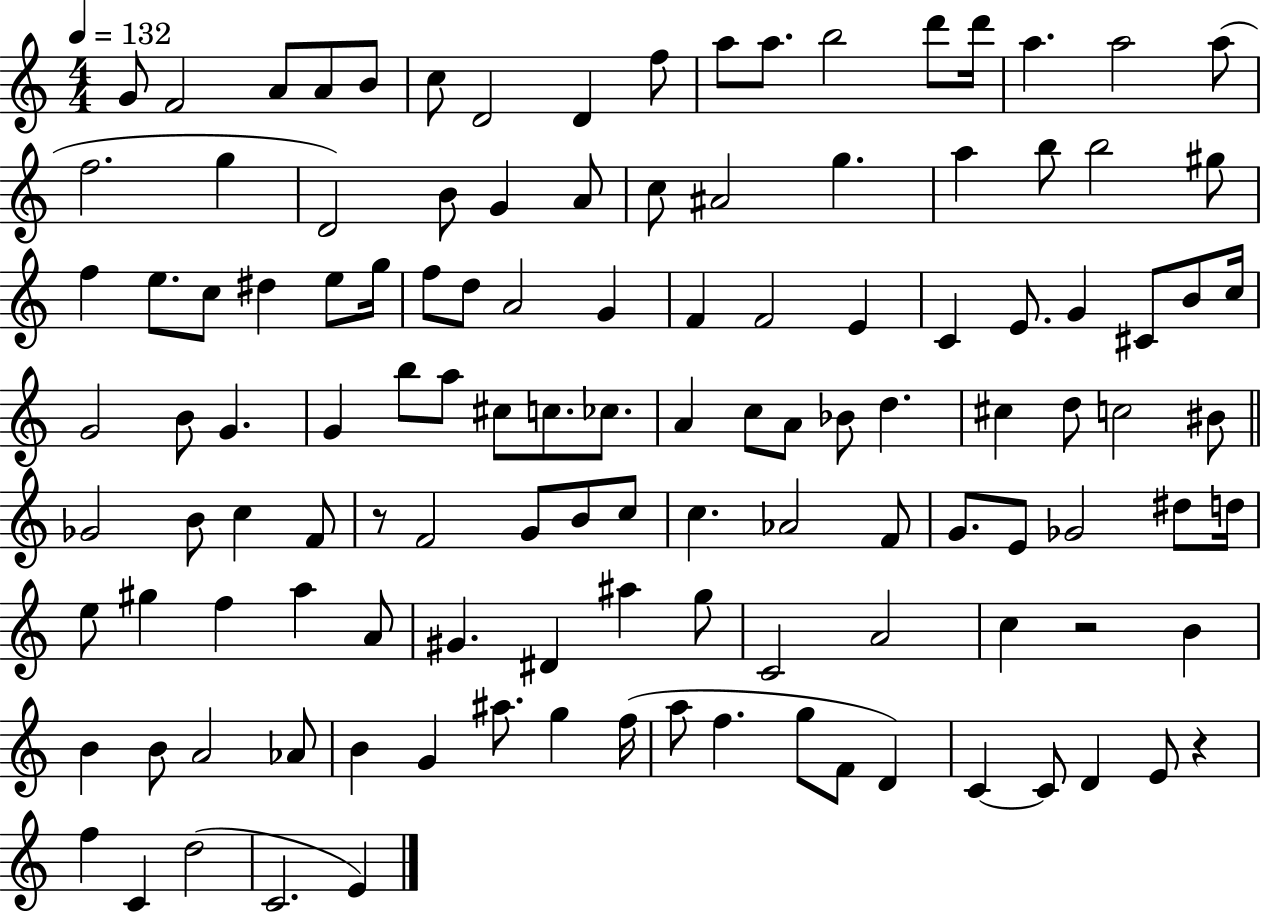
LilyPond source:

{
  \clef treble
  \numericTimeSignature
  \time 4/4
  \key c \major
  \tempo 4 = 132
  g'8 f'2 a'8 a'8 b'8 | c''8 d'2 d'4 f''8 | a''8 a''8. b''2 d'''8 d'''16 | a''4. a''2 a''8( | \break f''2. g''4 | d'2) b'8 g'4 a'8 | c''8 ais'2 g''4. | a''4 b''8 b''2 gis''8 | \break f''4 e''8. c''8 dis''4 e''8 g''16 | f''8 d''8 a'2 g'4 | f'4 f'2 e'4 | c'4 e'8. g'4 cis'8 b'8 c''16 | \break g'2 b'8 g'4. | g'4 b''8 a''8 cis''8 c''8. ces''8. | a'4 c''8 a'8 bes'8 d''4. | cis''4 d''8 c''2 bis'8 | \break \bar "||" \break \key a \minor ges'2 b'8 c''4 f'8 | r8 f'2 g'8 b'8 c''8 | c''4. aes'2 f'8 | g'8. e'8 ges'2 dis''8 d''16 | \break e''8 gis''4 f''4 a''4 a'8 | gis'4. dis'4 ais''4 g''8 | c'2 a'2 | c''4 r2 b'4 | \break b'4 b'8 a'2 aes'8 | b'4 g'4 ais''8. g''4 f''16( | a''8 f''4. g''8 f'8 d'4) | c'4~ c'8 d'4 e'8 r4 | \break f''4 c'4 d''2( | c'2. e'4) | \bar "|."
}